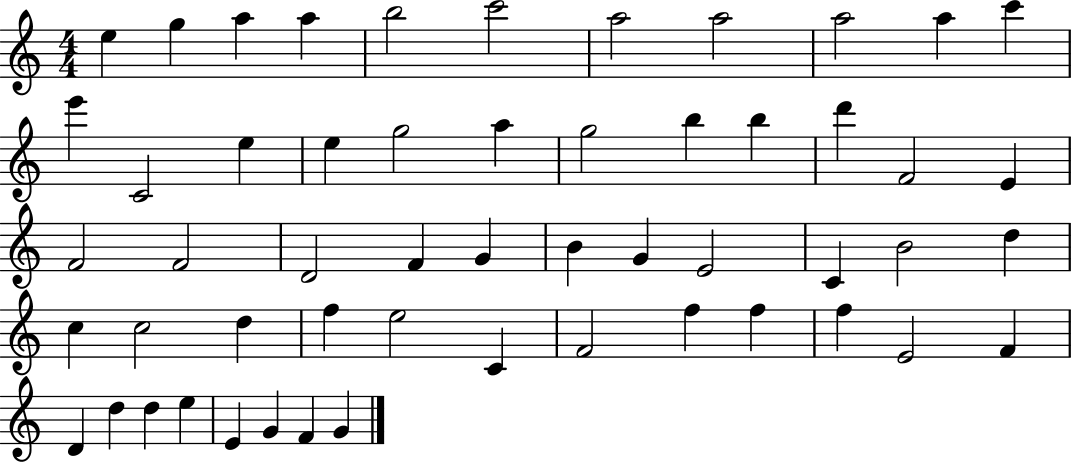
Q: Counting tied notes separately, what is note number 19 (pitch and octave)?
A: B5